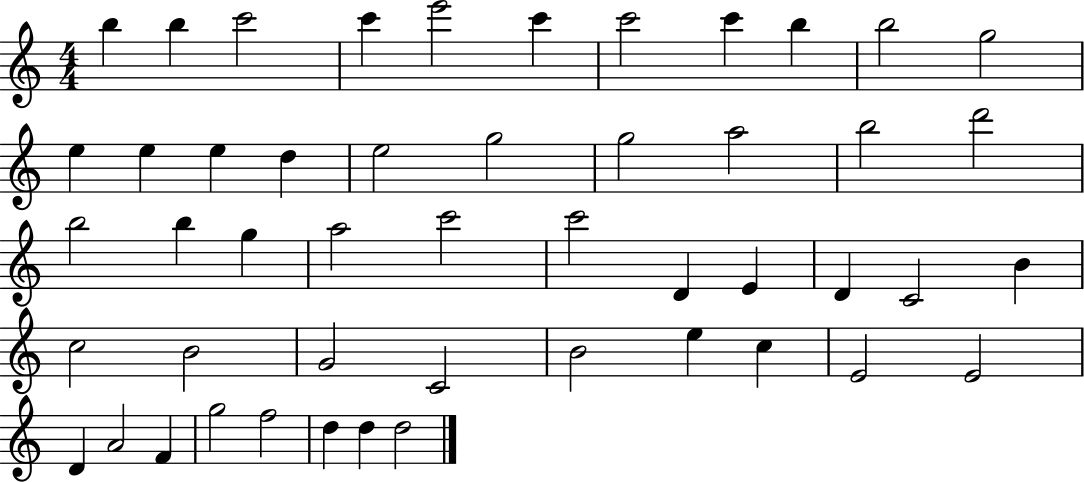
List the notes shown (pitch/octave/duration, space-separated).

B5/q B5/q C6/h C6/q E6/h C6/q C6/h C6/q B5/q B5/h G5/h E5/q E5/q E5/q D5/q E5/h G5/h G5/h A5/h B5/h D6/h B5/h B5/q G5/q A5/h C6/h C6/h D4/q E4/q D4/q C4/h B4/q C5/h B4/h G4/h C4/h B4/h E5/q C5/q E4/h E4/h D4/q A4/h F4/q G5/h F5/h D5/q D5/q D5/h